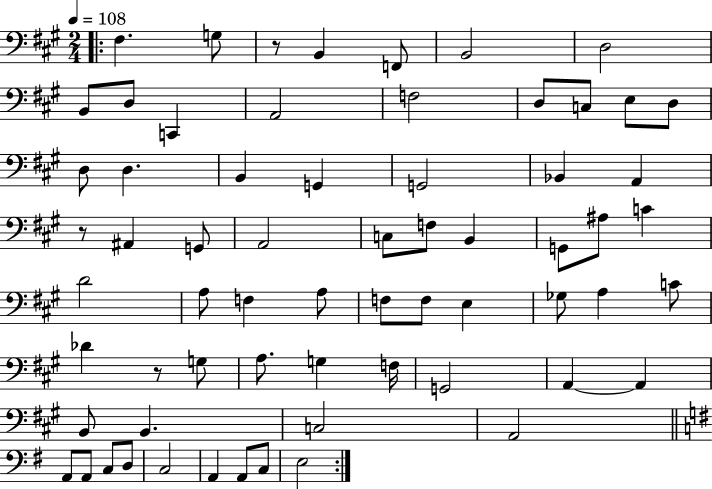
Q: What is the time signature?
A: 2/4